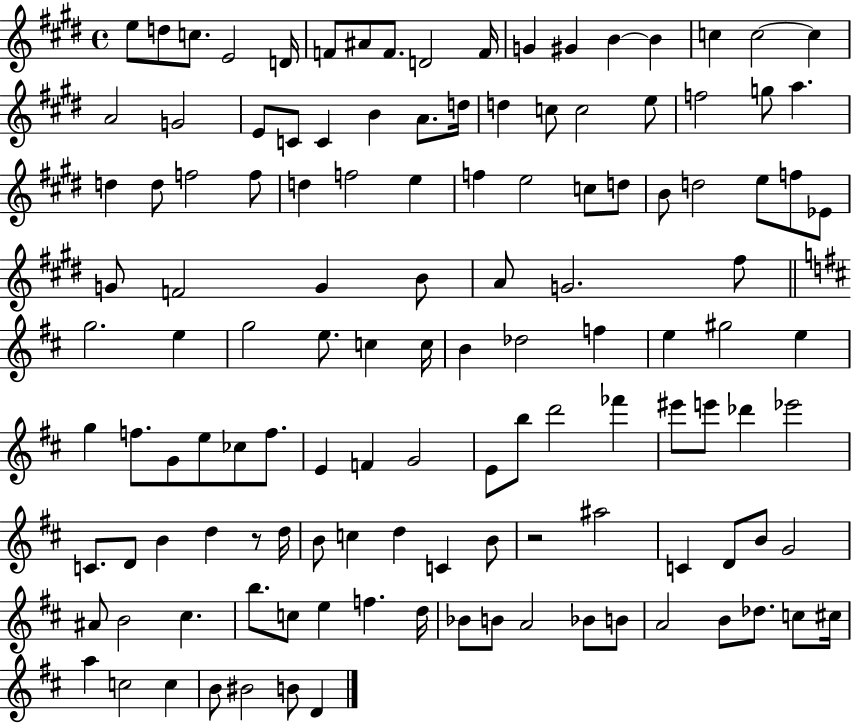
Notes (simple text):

E5/e D5/e C5/e. E4/h D4/s F4/e A#4/e F4/e. D4/h F4/s G4/q G#4/q B4/q B4/q C5/q C5/h C5/q A4/h G4/h E4/e C4/e C4/q B4/q A4/e. D5/s D5/q C5/e C5/h E5/e F5/h G5/e A5/q. D5/q D5/e F5/h F5/e D5/q F5/h E5/q F5/q E5/h C5/e D5/e B4/e D5/h E5/e F5/e Eb4/e G4/e F4/h G4/q B4/e A4/e G4/h. F#5/e G5/h. E5/q G5/h E5/e. C5/q C5/s B4/q Db5/h F5/q E5/q G#5/h E5/q G5/q F5/e. G4/e E5/e Cb5/e F5/e. E4/q F4/q G4/h E4/e B5/e D6/h Fb6/q E#6/e E6/e Db6/q Eb6/h C4/e. D4/e B4/q D5/q R/e D5/s B4/e C5/q D5/q C4/q B4/e R/h A#5/h C4/q D4/e B4/e G4/h A#4/e B4/h C#5/q. B5/e. C5/e E5/q F5/q. D5/s Bb4/e B4/e A4/h Bb4/e B4/e A4/h B4/e Db5/e. C5/e C#5/s A5/q C5/h C5/q B4/e B#4/h B4/e D4/q